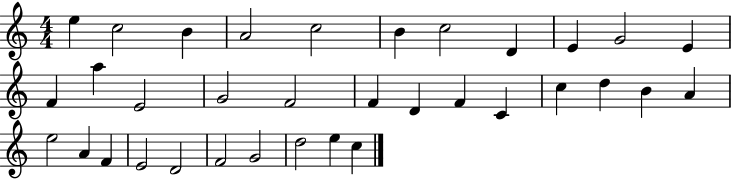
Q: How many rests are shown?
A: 0